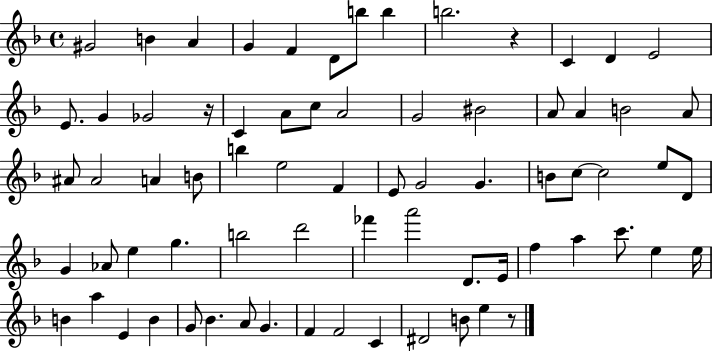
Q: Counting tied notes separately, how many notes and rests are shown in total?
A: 72